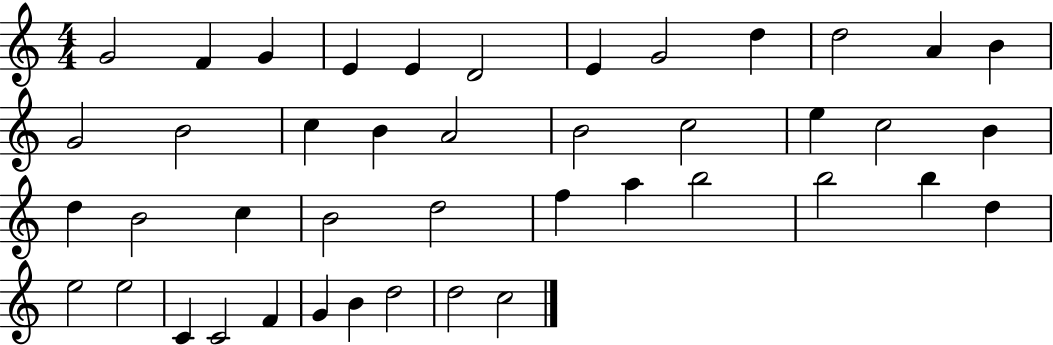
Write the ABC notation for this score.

X:1
T:
M:4/4
L:1/8
K:C
G4 F2 G2 | E2 E2 D4 | E2 G4 d2 | d4 A2 B2 |
G4 B4 | c2 B2 A4 | B4 c4 | e2 c4 B2 |
d2 B4 c2 | B4 d4 | f2 a2 b4 | b4 b2 d2 |
e4 e4 | C2 C4 F2 | G2 B2 d4 | d4 c4 |]